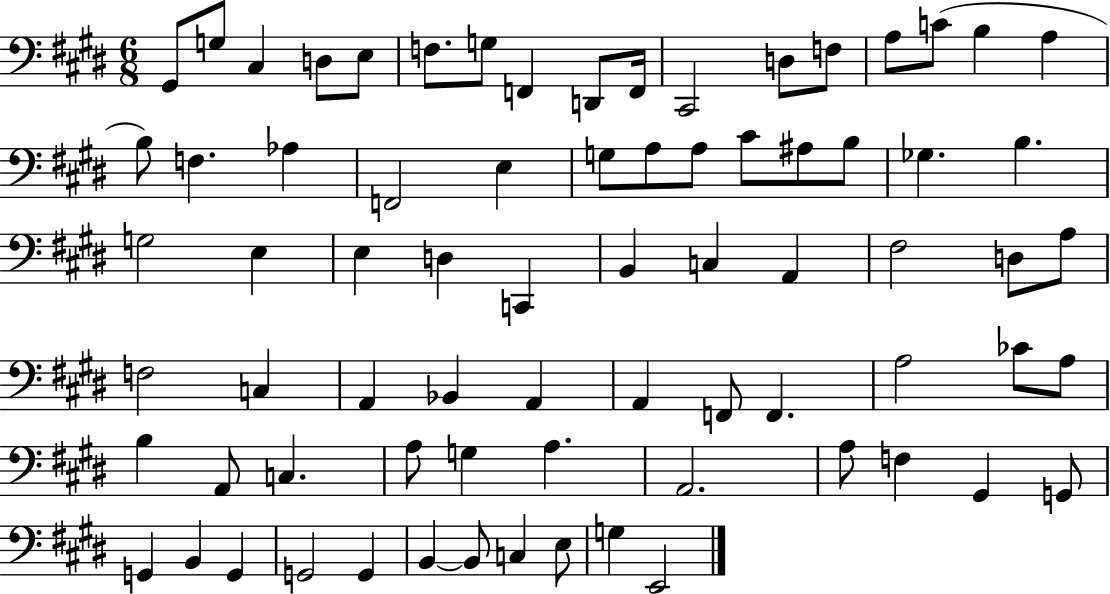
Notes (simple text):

G#2/e G3/e C#3/q D3/e E3/e F3/e. G3/e F2/q D2/e F2/s C#2/h D3/e F3/e A3/e C4/e B3/q A3/q B3/e F3/q. Ab3/q F2/h E3/q G3/e A3/e A3/e C#4/e A#3/e B3/e Gb3/q. B3/q. G3/h E3/q E3/q D3/q C2/q B2/q C3/q A2/q F#3/h D3/e A3/e F3/h C3/q A2/q Bb2/q A2/q A2/q F2/e F2/q. A3/h Cb4/e A3/e B3/q A2/e C3/q. A3/e G3/q A3/q. A2/h. A3/e F3/q G#2/q G2/e G2/q B2/q G2/q G2/h G2/q B2/q B2/e C3/q E3/e G3/q E2/h